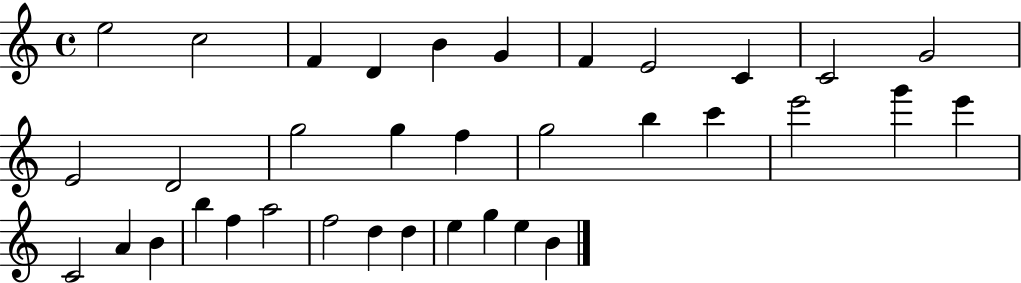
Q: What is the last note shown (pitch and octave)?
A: B4